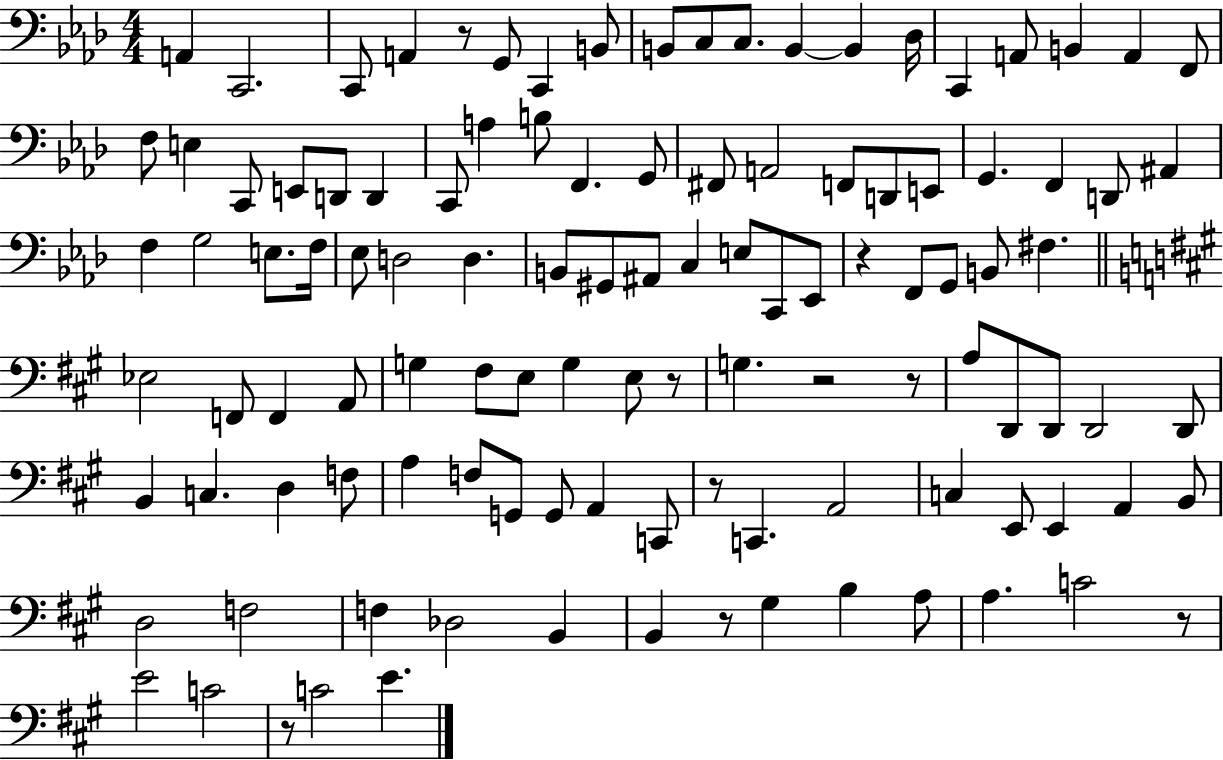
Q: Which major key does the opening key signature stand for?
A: Ab major